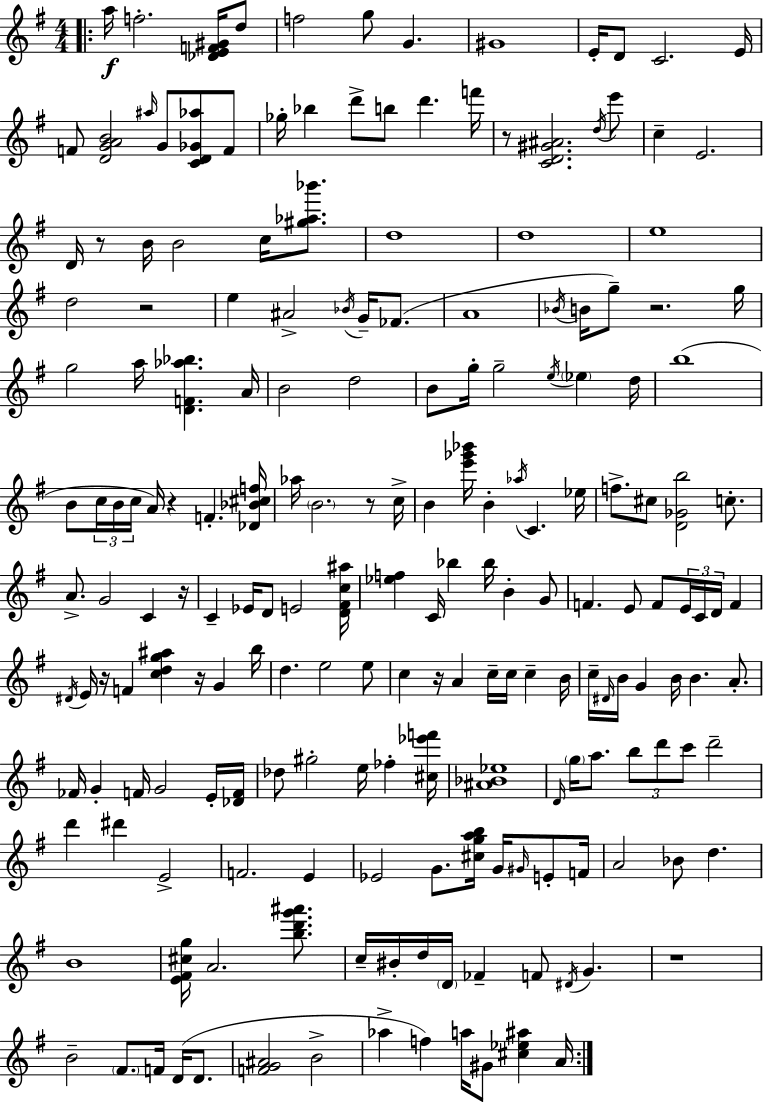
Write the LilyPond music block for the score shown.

{
  \clef treble
  \numericTimeSignature
  \time 4/4
  \key g \major
  \repeat volta 2 { \bar ".|:" a''16\f f''2.-. <des' e' f' gis'>16 d''8 | f''2 g''8 g'4. | gis'1 | e'16-. d'8 c'2. e'16 | \break f'8 <d' g' a' b'>2 \grace { ais''16 } g'8 <c' d' ges' aes''>8 f'8 | ges''16-. bes''4 d'''8-> b''8 d'''4. f'''16 | r8 <c' d' gis' ais'>2. \acciaccatura { d''16 } e'''8 | c''4-- e'2. | \break d'16 r8 b'16 b'2 c''16 <gis'' aes'' bes'''>8. | d''1 | d''1 | e''1 | \break d''2 r2 | e''4 ais'2-> \acciaccatura { bes'16 } g'16-- fes'8.( | a'1 | \acciaccatura { bes'16 } b'16 g''8--) r2. g''16 | \break g''2 a''16 <d' f' aes'' bes''>4. a'16 | b'2 d''2 | b'8 g''16-. g''2-- \acciaccatura { e''16 } \parenthesize ees''4 d''16 | b''1( | \break b'8 \tuplet 3/2 { c''16 b'16 c''16 } a'16) r4 f'4.-. <des' bes' cis'' f''>16 | aes''16 \parenthesize b'2. r8 c''16-> | b'4 <e''' ges''' bes'''>16 b'4-. \acciaccatura { aes''16 } c'4. ees''16 | f''8.-> cis''8 <d' ges' b''>2 c''8.-. | \break a'8.-> g'2 c'4 r16 | c'4-- ees'16 d'8 e'2 <d' fis' c'' ais''>16 | <ees'' f''>4 c'16 bes''4 bes''16 b'4-. g'8 | f'4. e'8 f'8 \tuplet 3/2 { e'16 c'16 d'16 } f'4 | \break \acciaccatura { dis'16 } e'16 r16 f'4 <c'' d'' g'' ais''>4 r16 g'4 b''16 | d''4. e''2 e''8 | c''4 r16 a'4 c''16-- c''16 c''4-- b'16 | c''16-- \grace { dis'16 } b'16 g'4 b'16 b'4. a'8.-. | \break fes'16 g'4-. f'16 g'2 e'16-. <des' f'>16 | des''8 gis''2-. e''16 fes''4-. <cis'' ees''' f'''>16 | <ais' bes' ees''>1 | \grace { d'16 } \parenthesize g''16 a''8. \tuplet 3/2 { b''8 d'''8 c'''8 } d'''2-- | \break d'''4 dis'''4 e'2-> | f'2. e'4 | ees'2 g'8. <cis'' g'' a'' b''>16 g'16 \grace { gis'16 } e'8-. f'16 | a'2 bes'8 d''4. | \break b'1 | <e' fis' cis'' g''>16 a'2. <b'' d''' g''' ais'''>8. | c''16-- bis'16-. d''16 \parenthesize d'16 fes'4-- f'8 \acciaccatura { dis'16 } g'4. | r1 | \break b'2-- \parenthesize fis'8. f'16 d'16( d'8. | <f' g' ais'>2 b'2-> | aes''4-> f''4) a''16 gis'8 <cis'' ees'' ais''>4 a'16 | }
}